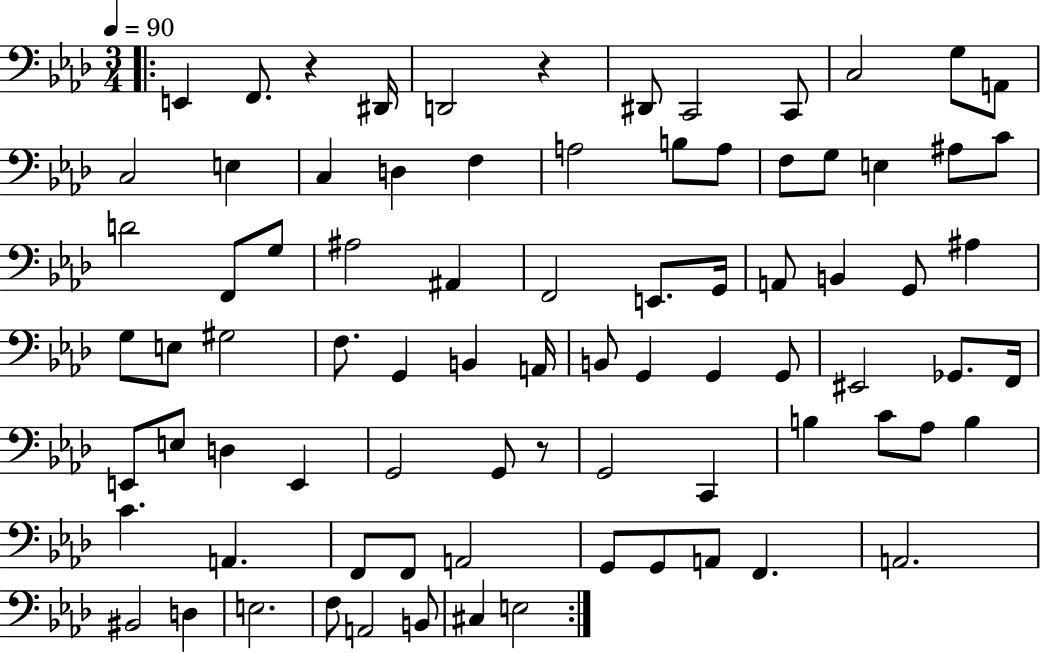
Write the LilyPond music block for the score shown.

{
  \clef bass
  \numericTimeSignature
  \time 3/4
  \key aes \major
  \tempo 4 = 90
  \repeat volta 2 { \bar ".|:" e,4 f,8. r4 dis,16 | d,2 r4 | dis,8 c,2 c,8 | c2 g8 a,8 | \break c2 e4 | c4 d4 f4 | a2 b8 a8 | f8 g8 e4 ais8 c'8 | \break d'2 f,8 g8 | ais2 ais,4 | f,2 e,8. g,16 | a,8 b,4 g,8 ais4 | \break g8 e8 gis2 | f8. g,4 b,4 a,16 | b,8 g,4 g,4 g,8 | eis,2 ges,8. f,16 | \break e,8 e8 d4 e,4 | g,2 g,8 r8 | g,2 c,4 | b4 c'8 aes8 b4 | \break c'4. a,4. | f,8 f,8 a,2 | g,8 g,8 a,8 f,4. | a,2. | \break bis,2 d4 | e2. | f8 a,2 b,8 | cis4 e2 | \break }
}